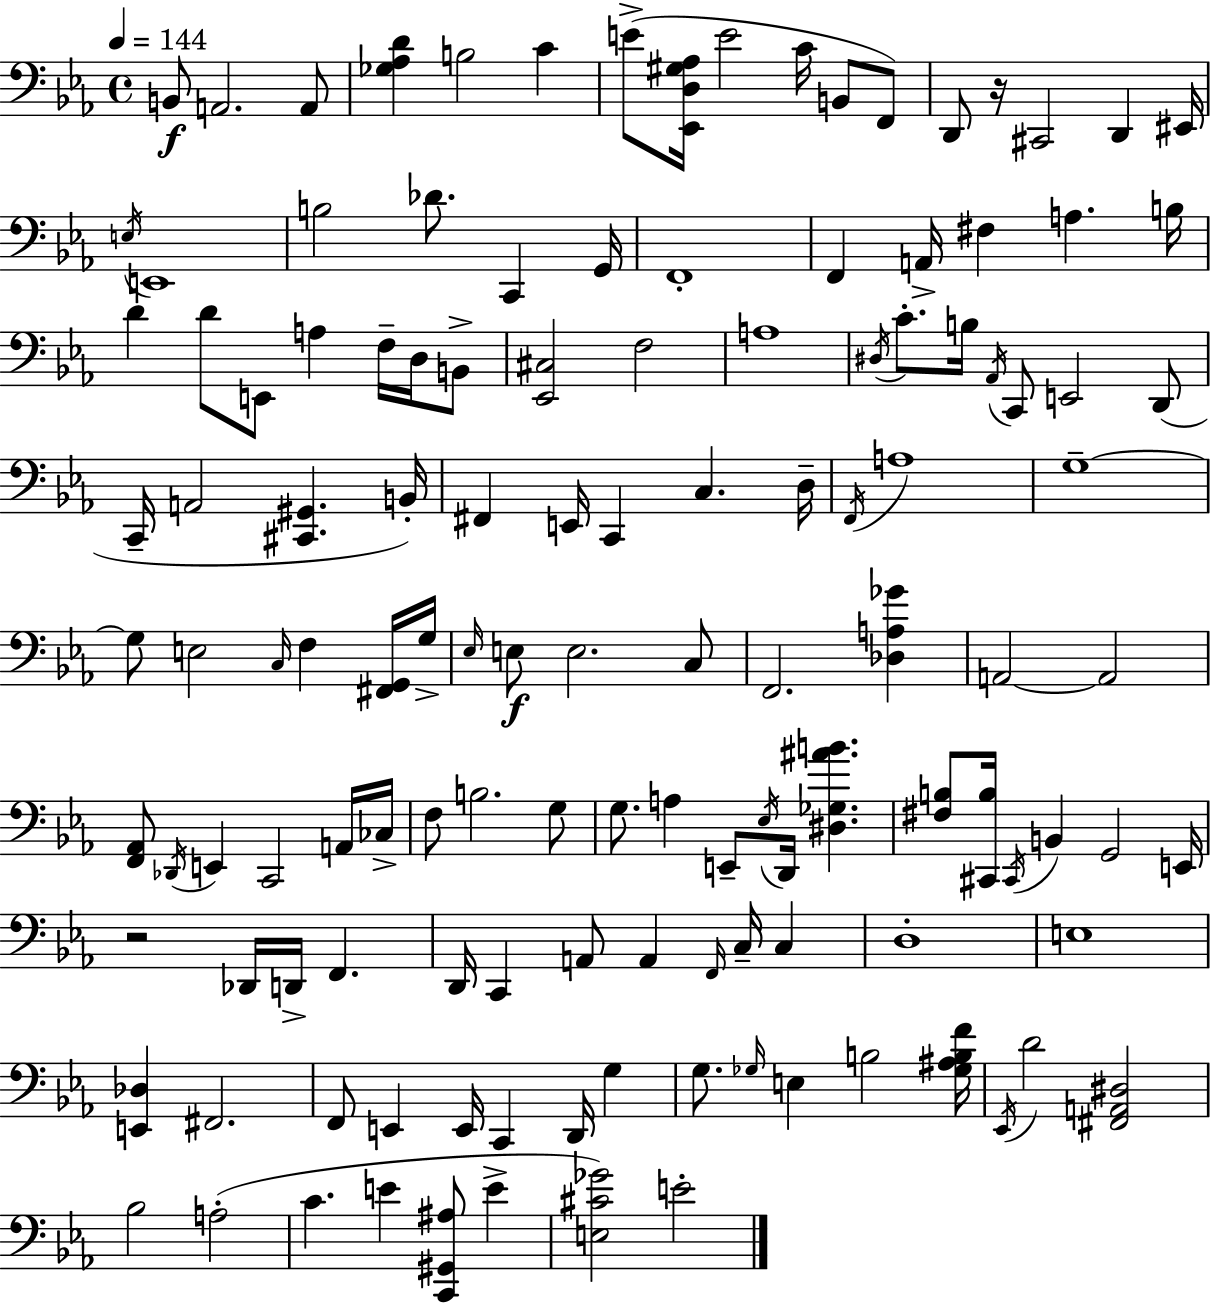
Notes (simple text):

B2/e A2/h. A2/e [Gb3,Ab3,D4]/q B3/h C4/q E4/e [Eb2,D3,G#3,Ab3]/s E4/h C4/s B2/e F2/e D2/e R/s C#2/h D2/q E#2/s {E3/s} E2/w B3/h Db4/e. C2/q G2/s F2/w F2/q A2/s F#3/q A3/q. B3/s D4/q D4/e E2/e A3/q F3/s D3/s B2/e [Eb2,C#3]/h F3/h A3/w {D#3/s} C4/e. B3/s {Ab2/s} C2/e E2/h D2/e C2/s A2/h [C#2,G#2]/q. B2/s F#2/q E2/s C2/q C3/q. D3/s {F2/s} A3/w G3/w G3/e E3/h {C3/s} F3/q [F#2,G2]/s G3/s {Eb3/s} E3/e E3/h. C3/e F2/h. [Db3,A3,Gb4]/q A2/h A2/h [F2,Ab2]/e {Db2/s} E2/q C2/h A2/s Cb3/s F3/e B3/h. G3/e G3/e. A3/q E2/e {Eb3/s} D2/s [D#3,Gb3,A#4,B4]/q. [F#3,B3]/e [C#2,B3]/s {C#2/s} B2/q G2/h E2/s R/h Db2/s D2/s F2/q. D2/s C2/q A2/e A2/q {F2/s} C3/s C3/q D3/w E3/w [E2,Db3]/q F#2/h. F2/e E2/q E2/s C2/q D2/s G3/q G3/e. {Gb3/s} E3/q B3/h [Gb3,A#3,B3,F4]/s {Eb2/s} D4/h [F#2,A2,D#3]/h Bb3/h A3/h C4/q. E4/q [C2,G#2,A#3]/e E4/q [E3,C#4,Gb4]/h E4/h